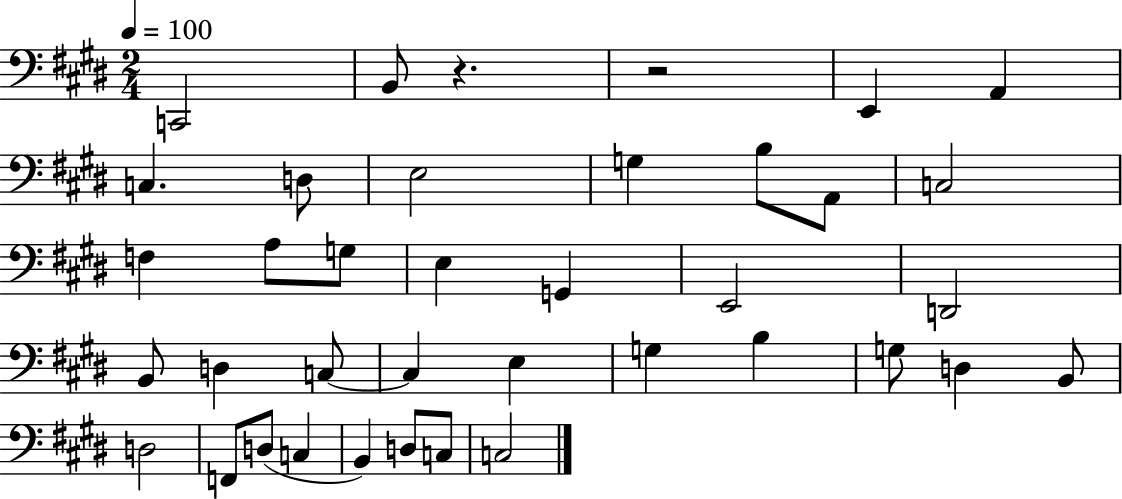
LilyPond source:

{
  \clef bass
  \numericTimeSignature
  \time 2/4
  \key e \major
  \tempo 4 = 100
  c,2 | b,8 r4. | r2 | e,4 a,4 | \break c4. d8 | e2 | g4 b8 a,8 | c2 | \break f4 a8 g8 | e4 g,4 | e,2 | d,2 | \break b,8 d4 c8~ | c4 e4 | g4 b4 | g8 d4 b,8 | \break d2 | f,8 d8( c4 | b,4) d8 c8 | c2 | \break \bar "|."
}